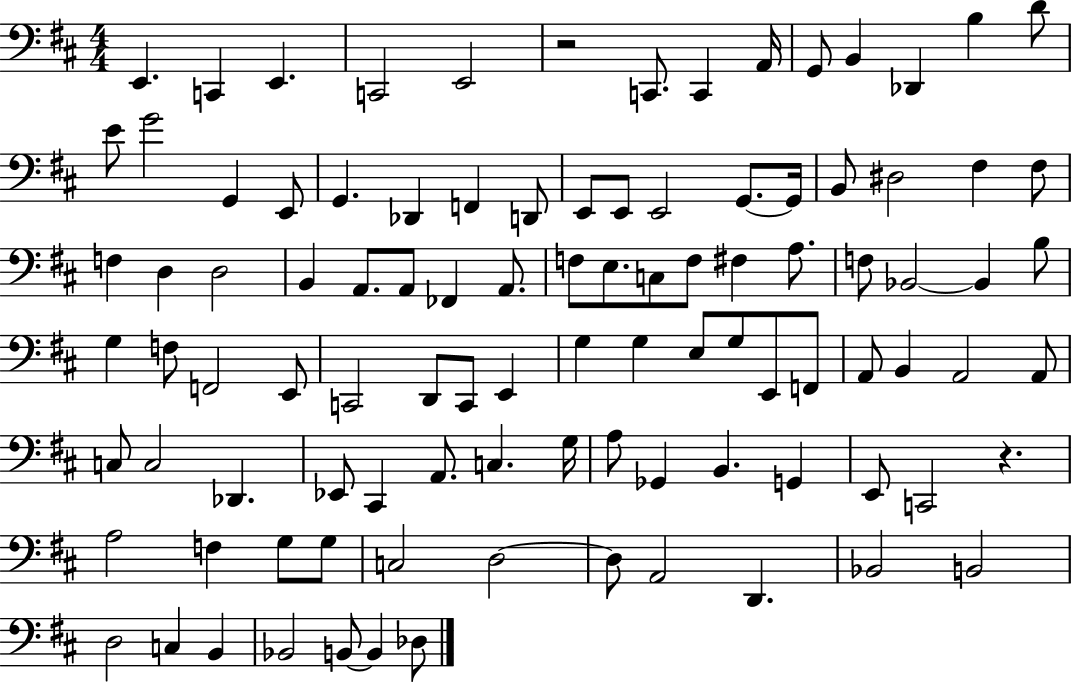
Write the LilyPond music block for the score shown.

{
  \clef bass
  \numericTimeSignature
  \time 4/4
  \key d \major
  e,4. c,4 e,4. | c,2 e,2 | r2 c,8. c,4 a,16 | g,8 b,4 des,4 b4 d'8 | \break e'8 g'2 g,4 e,8 | g,4. des,4 f,4 d,8 | e,8 e,8 e,2 g,8.~ g,16 | b,8 dis2 fis4 fis8 | \break f4 d4 d2 | b,4 a,8. a,8 fes,4 a,8. | f8 e8. c8 f8 fis4 a8. | f8 bes,2~ bes,4 b8 | \break g4 f8 f,2 e,8 | c,2 d,8 c,8 e,4 | g4 g4 e8 g8 e,8 f,8 | a,8 b,4 a,2 a,8 | \break c8 c2 des,4. | ees,8 cis,4 a,8. c4. g16 | a8 ges,4 b,4. g,4 | e,8 c,2 r4. | \break a2 f4 g8 g8 | c2 d2~ | d8 a,2 d,4. | bes,2 b,2 | \break d2 c4 b,4 | bes,2 b,8~ b,4 des8 | \bar "|."
}